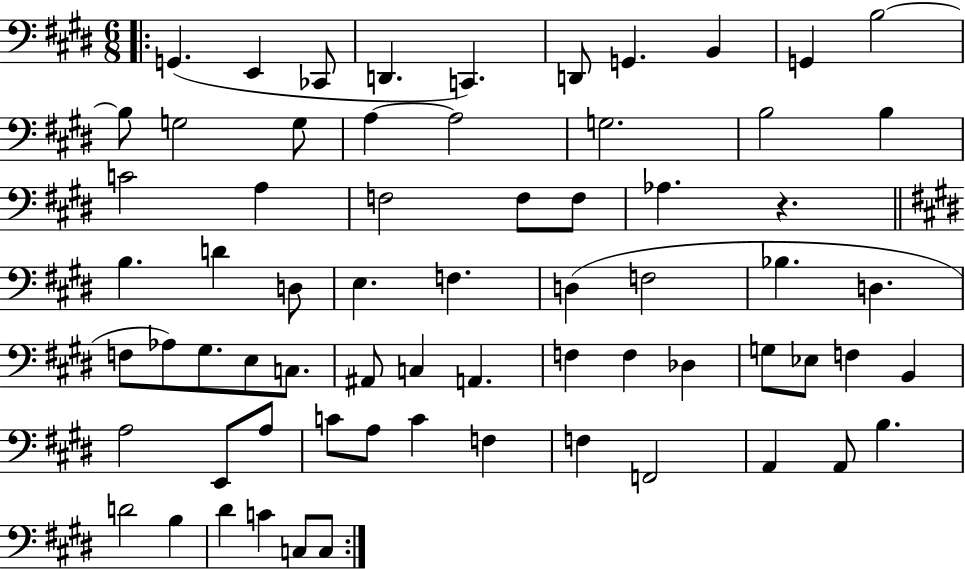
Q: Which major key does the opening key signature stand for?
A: E major